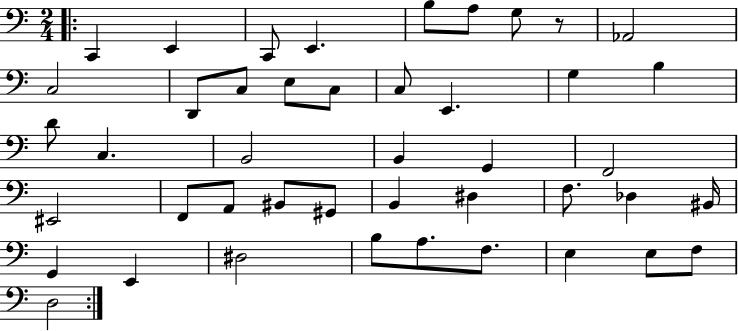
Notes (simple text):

C2/q E2/q C2/e E2/q. B3/e A3/e G3/e R/e Ab2/h C3/h D2/e C3/e E3/e C3/e C3/e E2/q. G3/q B3/q D4/e C3/q. B2/h B2/q G2/q F2/h E#2/h F2/e A2/e B#2/e G#2/e B2/q D#3/q F3/e. Db3/q B#2/s G2/q E2/q D#3/h B3/e A3/e. F3/e. E3/q E3/e F3/e D3/h